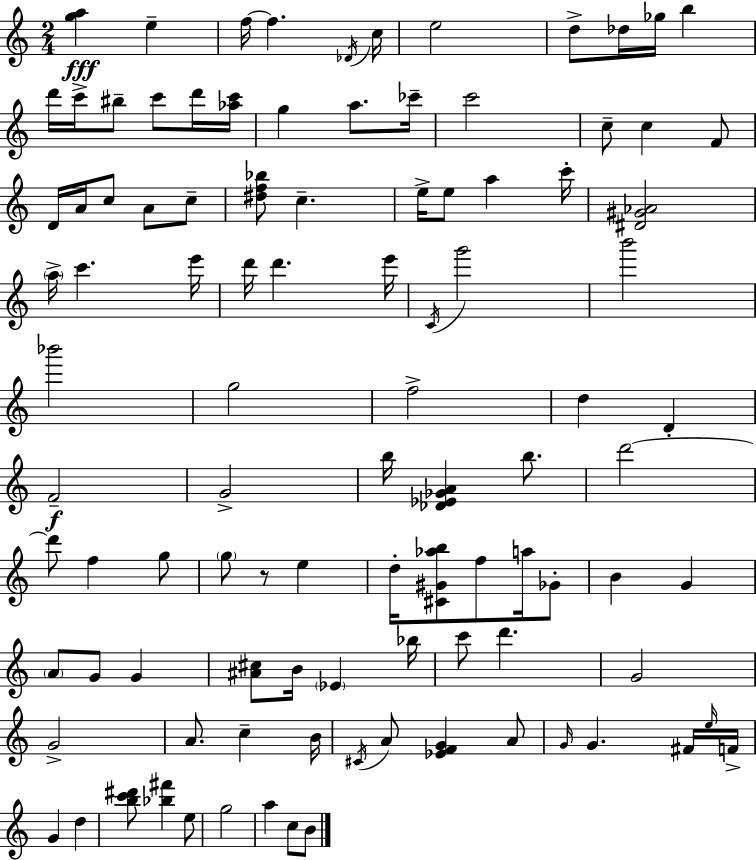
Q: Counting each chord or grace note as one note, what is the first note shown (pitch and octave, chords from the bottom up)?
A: [G5,A5]